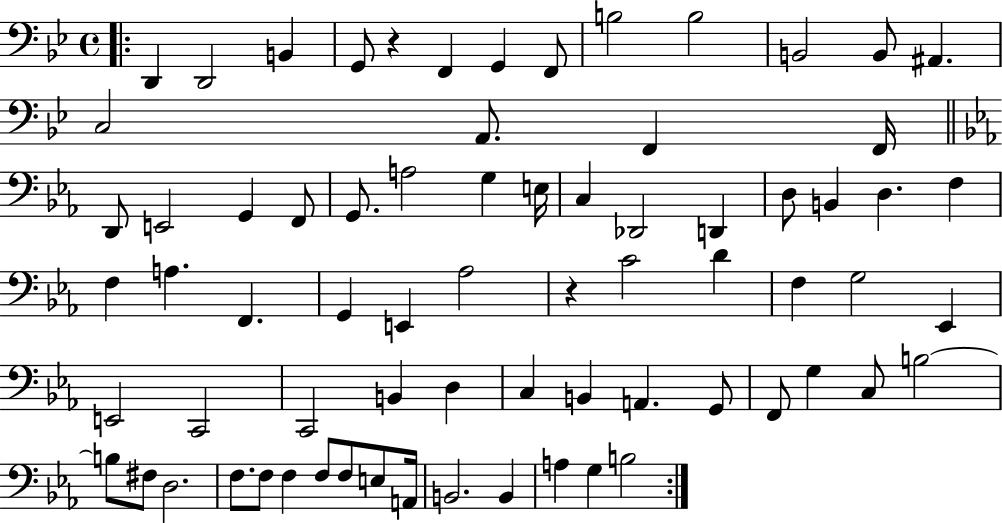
X:1
T:
M:C
L:1/8
K:Bb clef=bass
|: D,,2 D,,4 =B,,2 | G,, z2 F,,2 G,,2 F,, | =B,4 =B,4 | =B,,4 =B,, ^A,,3 |
C,4 A,,3/2 F,,2 F,,/2 ||
K:Eb clef=bass
D,, =E,,4 G,,2 F,, | G,,3/2 =A,4 G,2 =E,/2 | C,2 _D,,4 =D,,2 | D, =B,,2 D,3 F,2 |
F,2 =A,3 F,,3 | G,,2 =E,,2 A,4 | z2 C4 D2 | F,2 G,4 E,,2 |
=E,,4 C,,4 | C,,4 =B,,2 D,2 | C,2 =B,,2 =A,,3 G,, | F,, G,2 C, =B,4- |
=B, ^F, D,6 | F,3/2 F, F,2 F, F, =E, =A,,/2 | =B,,6 =B,,2 | =A,2 G,2 =B,4 :|